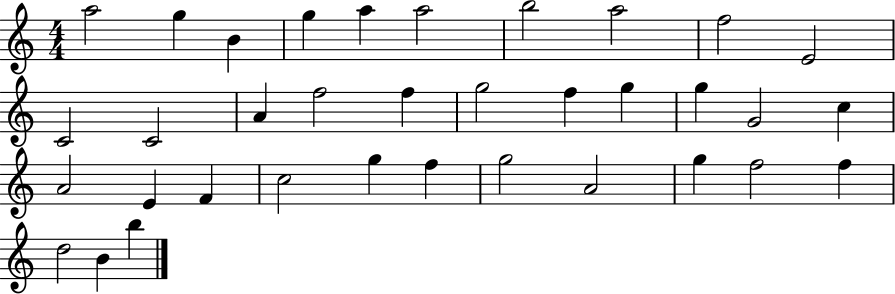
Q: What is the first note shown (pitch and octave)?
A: A5